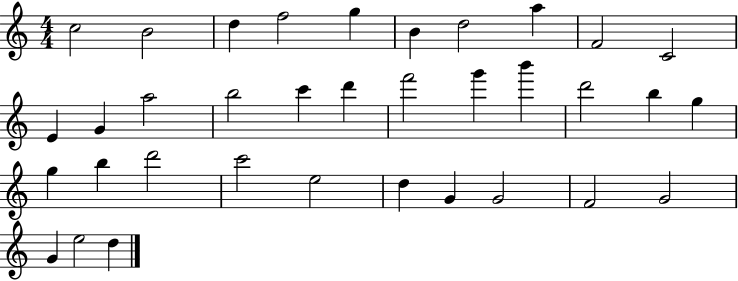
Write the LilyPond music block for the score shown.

{
  \clef treble
  \numericTimeSignature
  \time 4/4
  \key c \major
  c''2 b'2 | d''4 f''2 g''4 | b'4 d''2 a''4 | f'2 c'2 | \break e'4 g'4 a''2 | b''2 c'''4 d'''4 | f'''2 g'''4 b'''4 | d'''2 b''4 g''4 | \break g''4 b''4 d'''2 | c'''2 e''2 | d''4 g'4 g'2 | f'2 g'2 | \break g'4 e''2 d''4 | \bar "|."
}